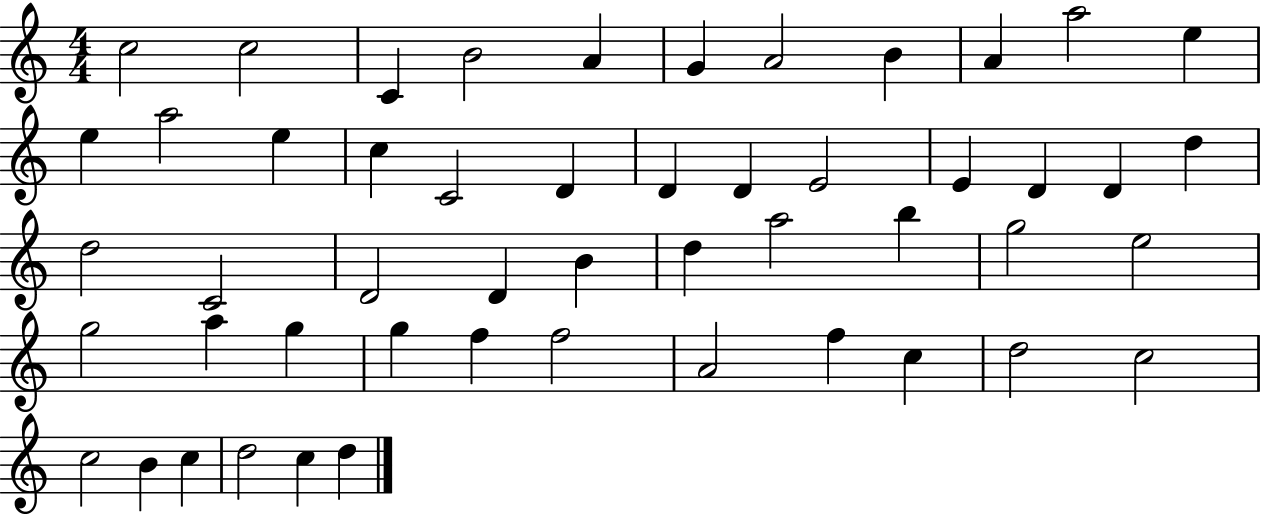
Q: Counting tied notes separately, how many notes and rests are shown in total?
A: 51